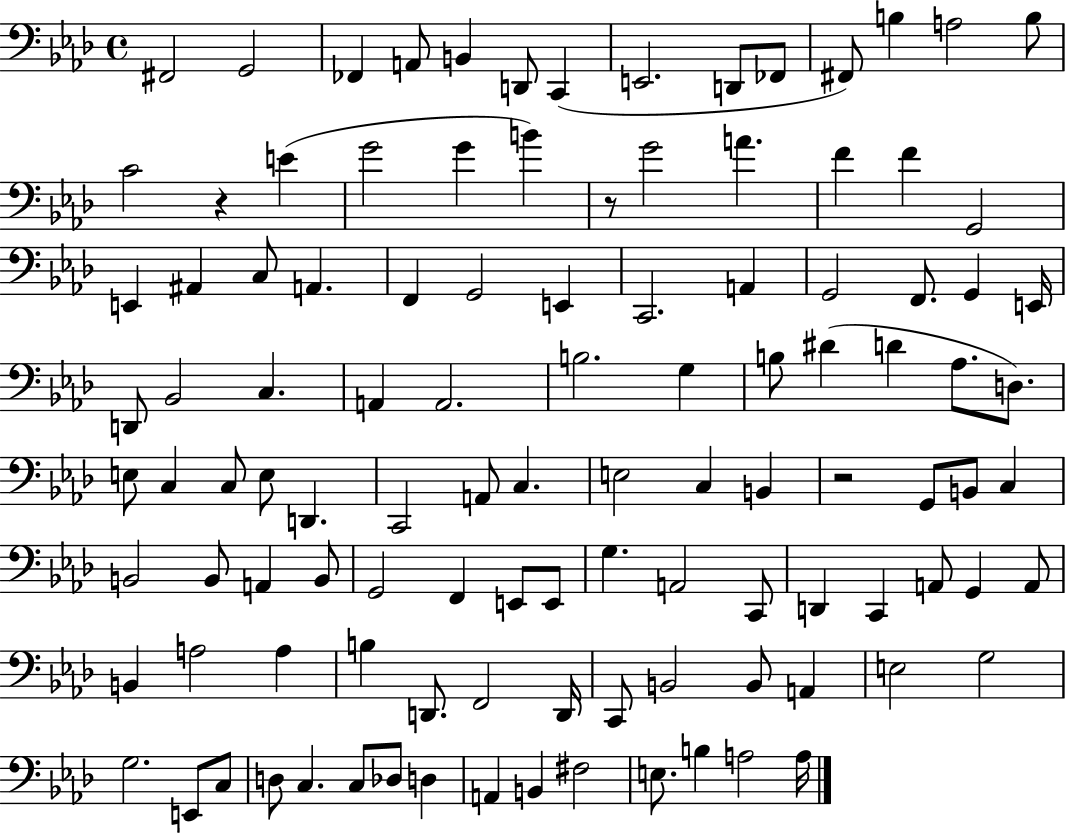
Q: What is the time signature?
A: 4/4